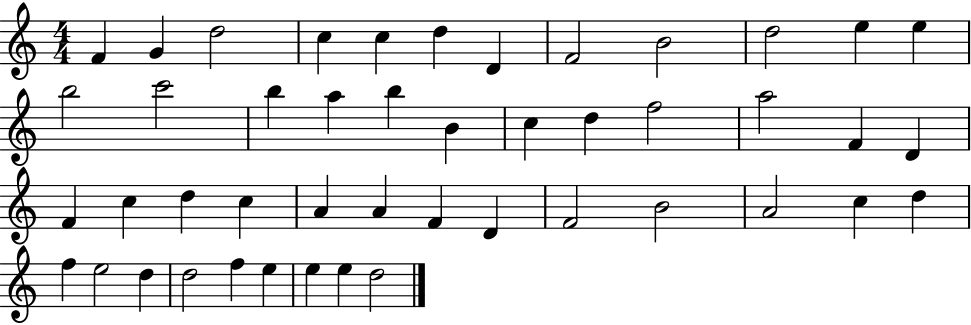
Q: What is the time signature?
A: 4/4